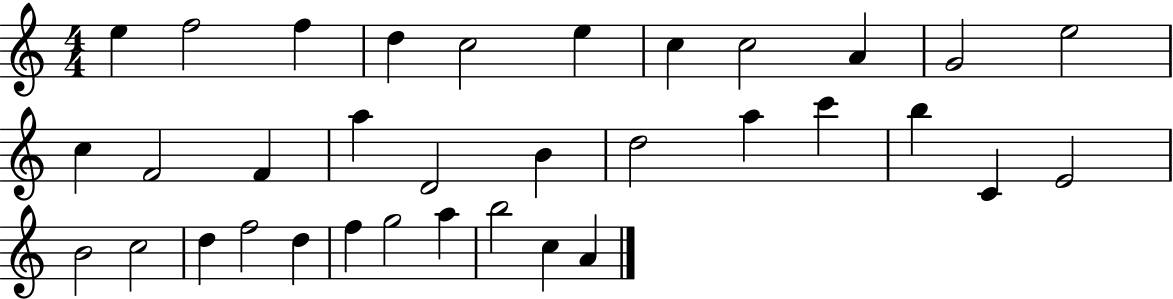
{
  \clef treble
  \numericTimeSignature
  \time 4/4
  \key c \major
  e''4 f''2 f''4 | d''4 c''2 e''4 | c''4 c''2 a'4 | g'2 e''2 | \break c''4 f'2 f'4 | a''4 d'2 b'4 | d''2 a''4 c'''4 | b''4 c'4 e'2 | \break b'2 c''2 | d''4 f''2 d''4 | f''4 g''2 a''4 | b''2 c''4 a'4 | \break \bar "|."
}